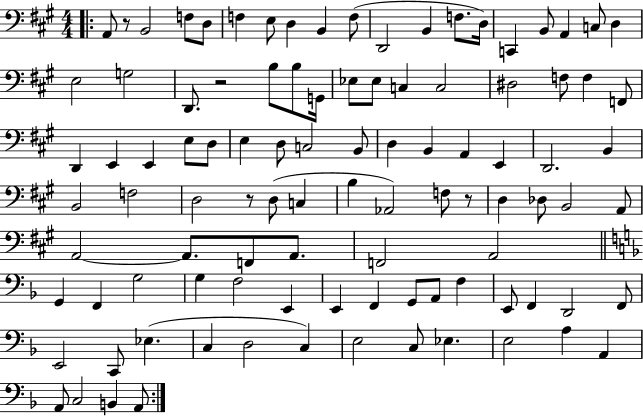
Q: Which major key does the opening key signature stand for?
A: A major